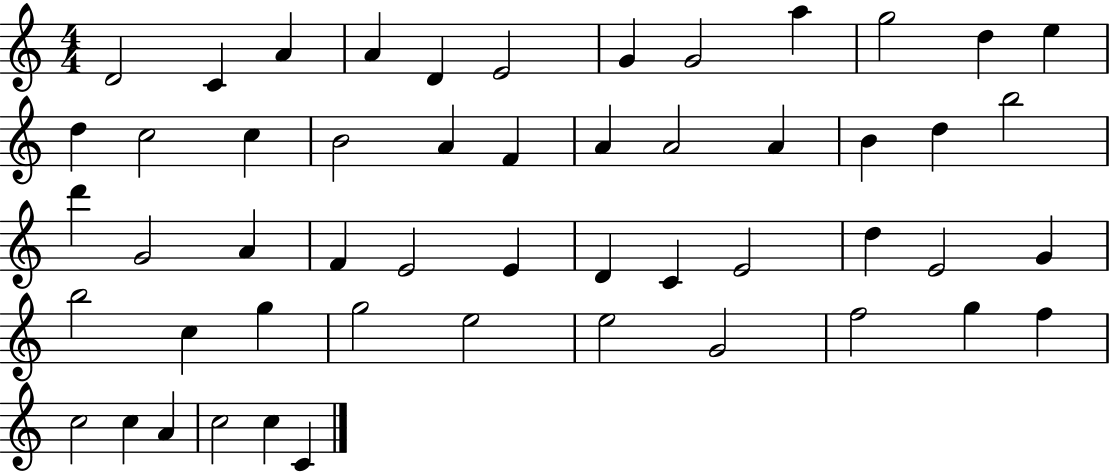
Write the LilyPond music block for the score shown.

{
  \clef treble
  \numericTimeSignature
  \time 4/4
  \key c \major
  d'2 c'4 a'4 | a'4 d'4 e'2 | g'4 g'2 a''4 | g''2 d''4 e''4 | \break d''4 c''2 c''4 | b'2 a'4 f'4 | a'4 a'2 a'4 | b'4 d''4 b''2 | \break d'''4 g'2 a'4 | f'4 e'2 e'4 | d'4 c'4 e'2 | d''4 e'2 g'4 | \break b''2 c''4 g''4 | g''2 e''2 | e''2 g'2 | f''2 g''4 f''4 | \break c''2 c''4 a'4 | c''2 c''4 c'4 | \bar "|."
}